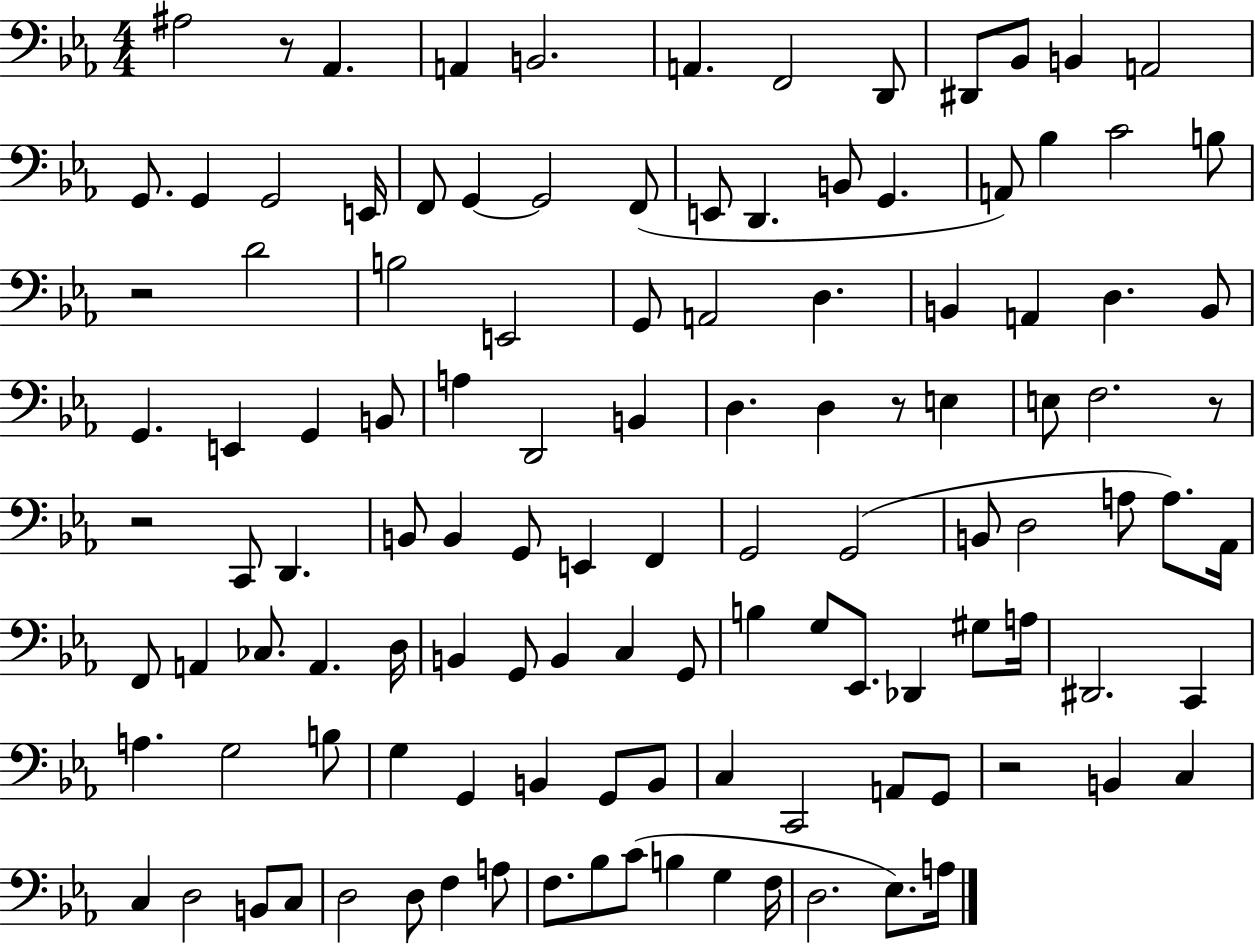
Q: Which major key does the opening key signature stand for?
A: Eb major